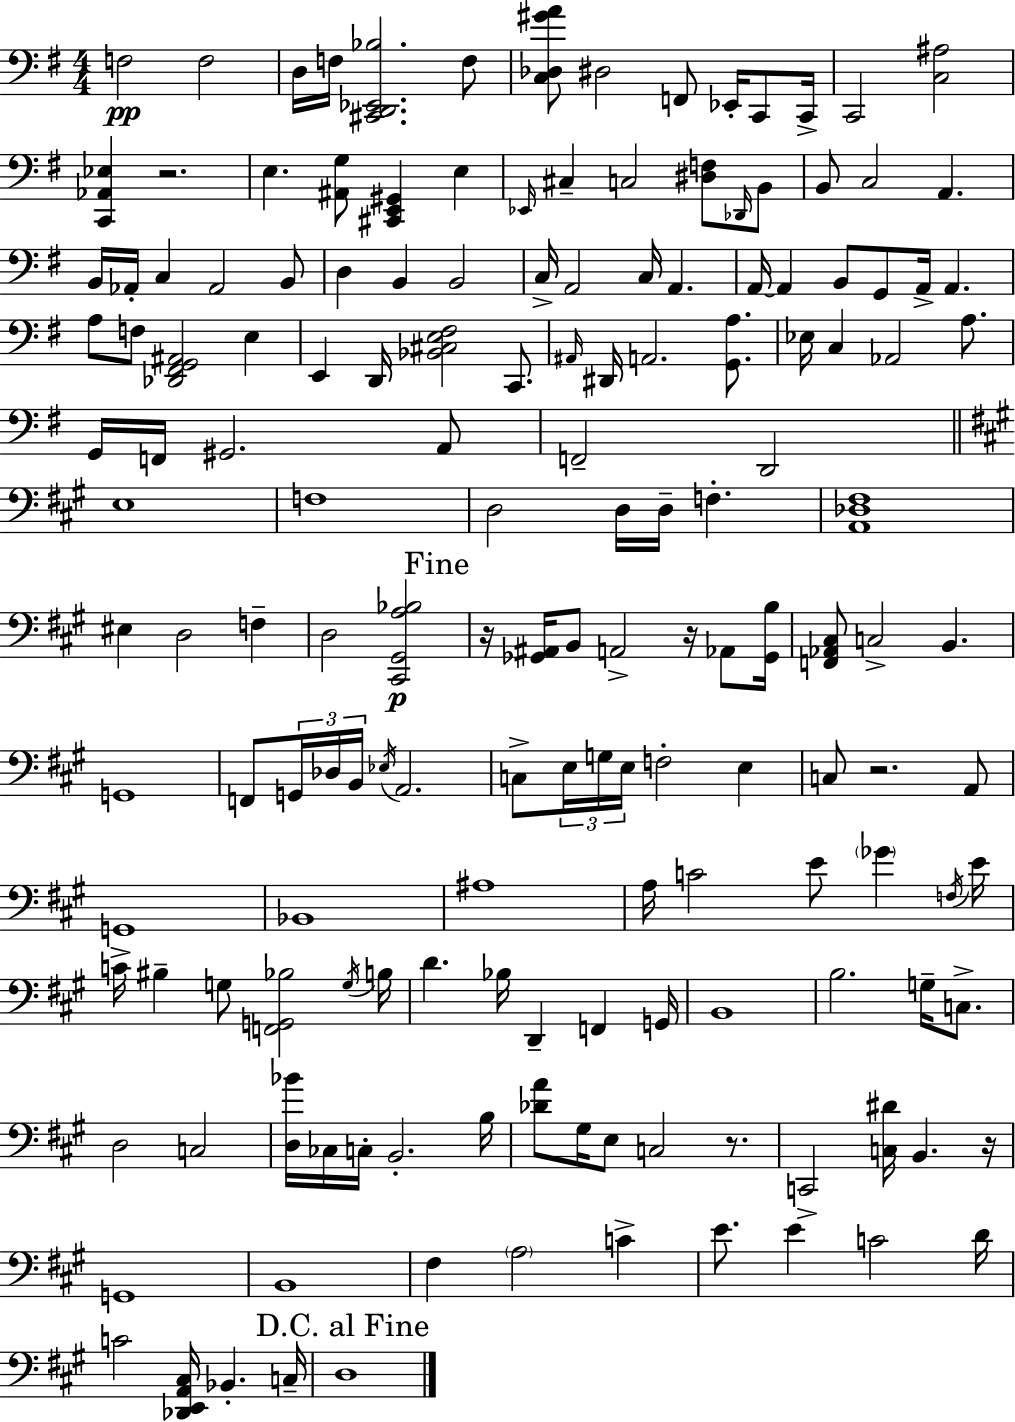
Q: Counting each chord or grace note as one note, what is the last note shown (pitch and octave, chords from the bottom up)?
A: D3